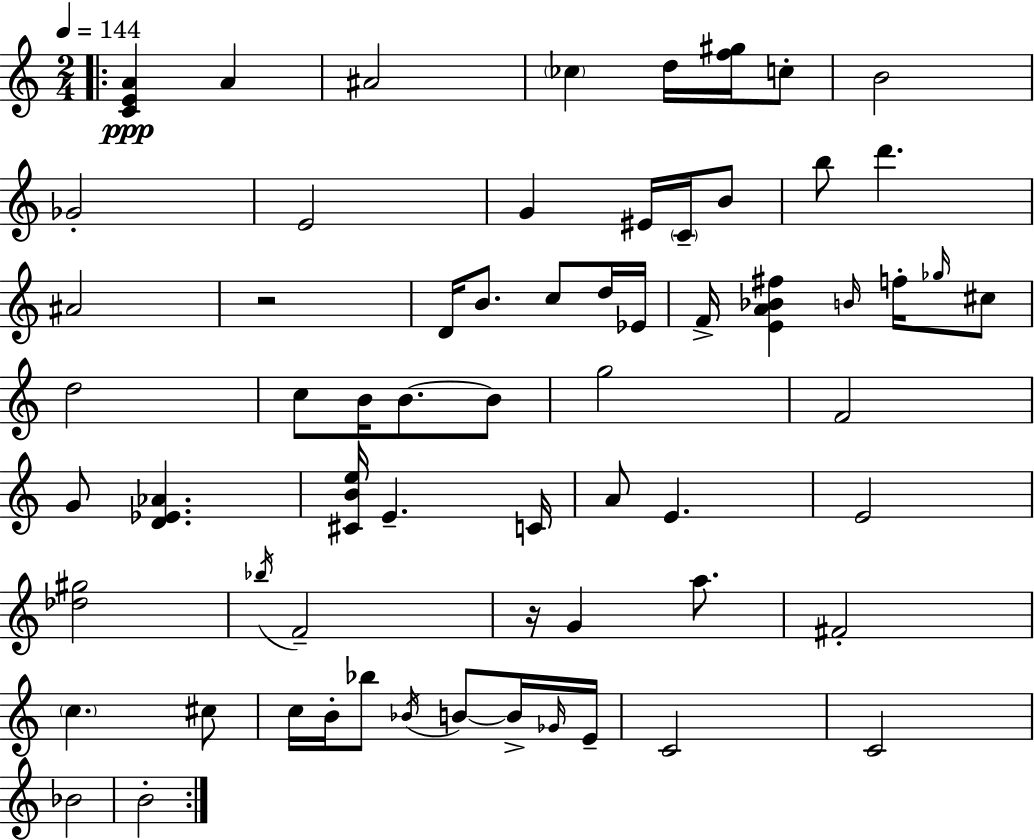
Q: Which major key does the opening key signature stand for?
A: C major